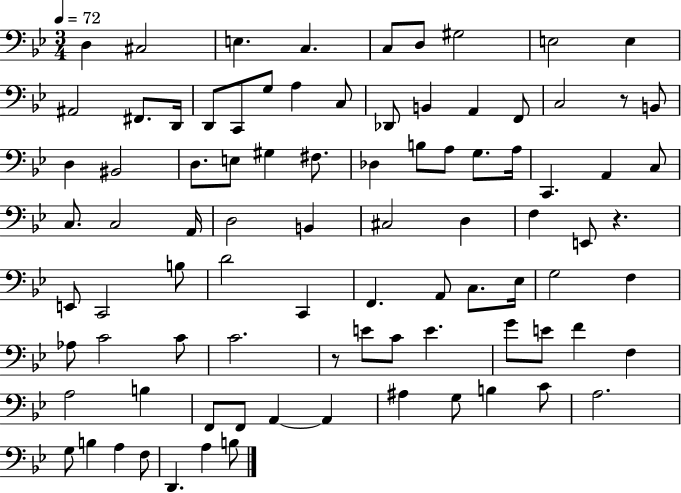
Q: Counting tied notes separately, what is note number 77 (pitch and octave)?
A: B3